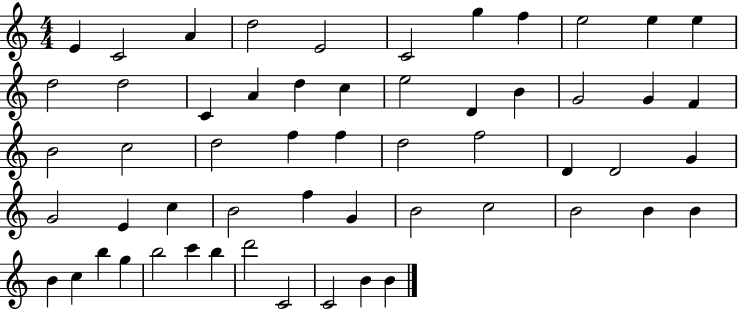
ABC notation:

X:1
T:
M:4/4
L:1/8
K:C
E2 C4 A2 | d4 E4 | C4 g2 f2 | e4 e2 e2 |
d4 d4 | C2 A2 d2 c2 | e4 D2 B2 | G4 G2 F2 |
B4 c4 | d4 f2 f2 | d4 f4 | D2 D4 G2 |
G4 E2 c2 | B4 f2 G2 | B4 c4 | B4 B2 B2 |
B2 c2 b2 g2 | b4 c'2 b2 | d'4 C4 | C4 B2 B2 |]